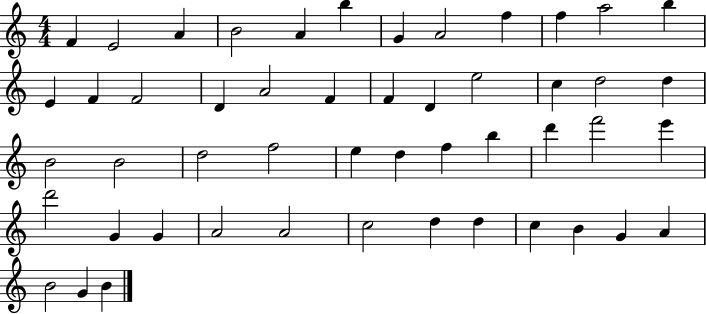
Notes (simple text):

F4/q E4/h A4/q B4/h A4/q B5/q G4/q A4/h F5/q F5/q A5/h B5/q E4/q F4/q F4/h D4/q A4/h F4/q F4/q D4/q E5/h C5/q D5/h D5/q B4/h B4/h D5/h F5/h E5/q D5/q F5/q B5/q D6/q F6/h E6/q D6/h G4/q G4/q A4/h A4/h C5/h D5/q D5/q C5/q B4/q G4/q A4/q B4/h G4/q B4/q